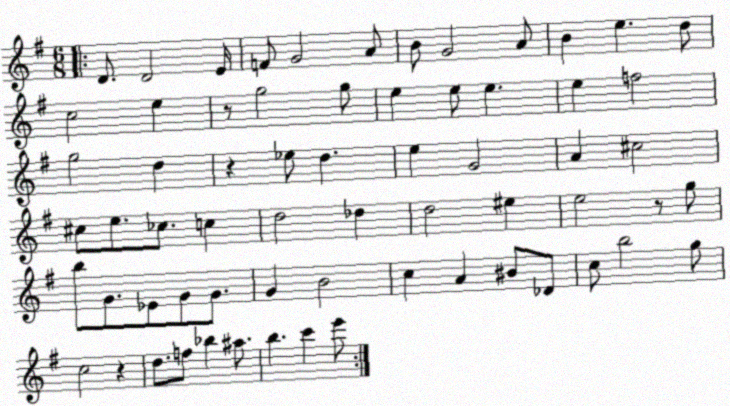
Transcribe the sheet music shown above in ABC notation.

X:1
T:
M:6/8
L:1/8
K:G
|: D3/2 D4 E/2 | =F G4 A | B G4 A | B2 e3 d |
c4 e2 | z g4 g | e2 e e3 | e2 =f4 |
g4 d2 | z2 _e d3 | e2 G4 | A2 ^c4 |
^c e3/2 _c3/2 =c2 | d4 _d2 | d4 ^e2 | e4 z g |
b G3/2 _E G G3/2 | G2 B4 | c2 A2 ^B _D | c b4 g |
c4 z2 | d3/2 =f _b2 ^a3/2 | b3 c'2 e' :|